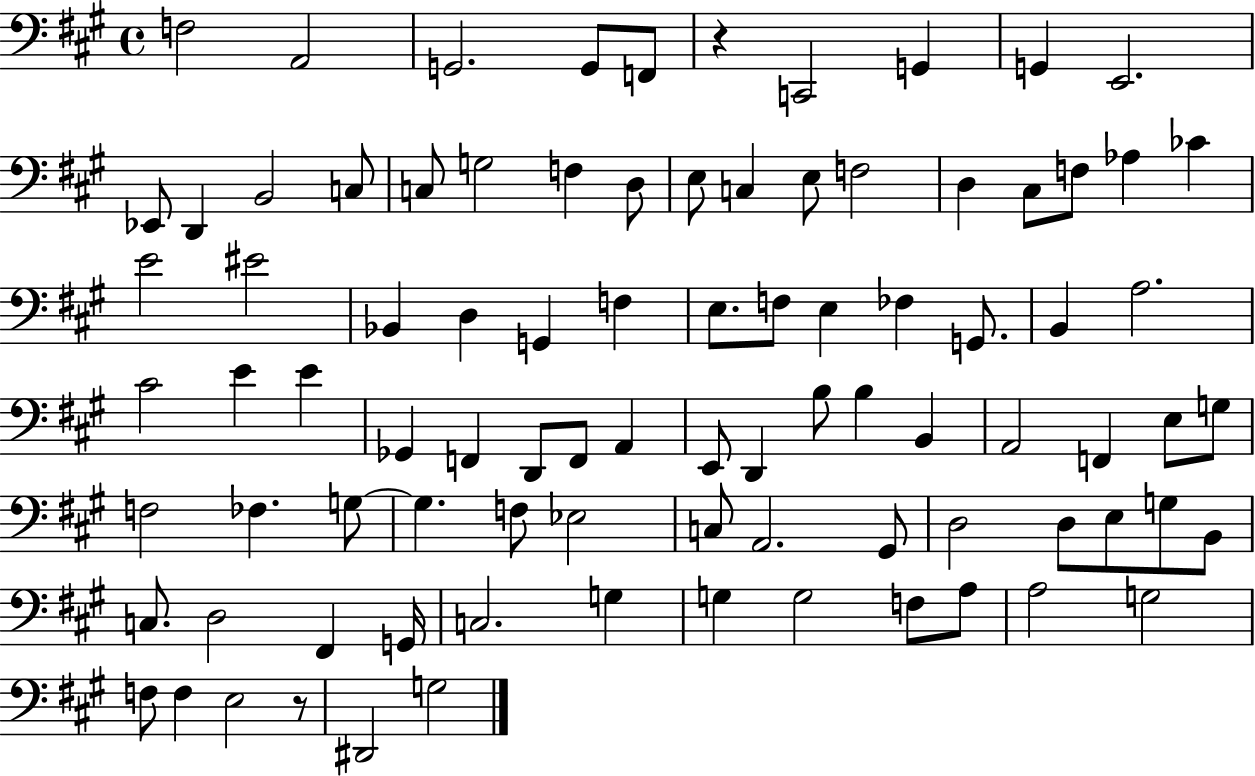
X:1
T:
M:C
L:1/8
K:A clef=bass
=F,4 A,,4 | =G,,6 =G,, =F,, | z2 =C,,4 =G,,2 | =G,,2 E,,6 |
_E,, D,,2 B,,4 =C, | =C, =G,4 =F,2 D, | E, =C,2 E, =F,4 | D,2 C, =F, _A,2 _C2 |
E4 ^E4 | _B,,2 D,2 =G,,2 =F,2 | E,3/2 =F, E,2 _F,2 =G,,3/2 | B,,2 A,6 |
C4 E2 E2 | _G,,2 =F,,2 D,, =F,, A,,2 | E,, D,,2 B, B,2 B,,2 | A,,4 =F,,2 E, =G, |
=F,4 _F,3 =G,- | =G,3 =F, _E,4 | =C, A,,6 G,, | D,4 D, E, =G, B,, |
=C,3/2 D,4 F,,2 =G,,/2 | =C,6 =G,2 | =G,2 =G,4 =F, A, | A,4 =G,4 |
=F, =F,2 E,4 z | ^D,,4 =G,4 |]